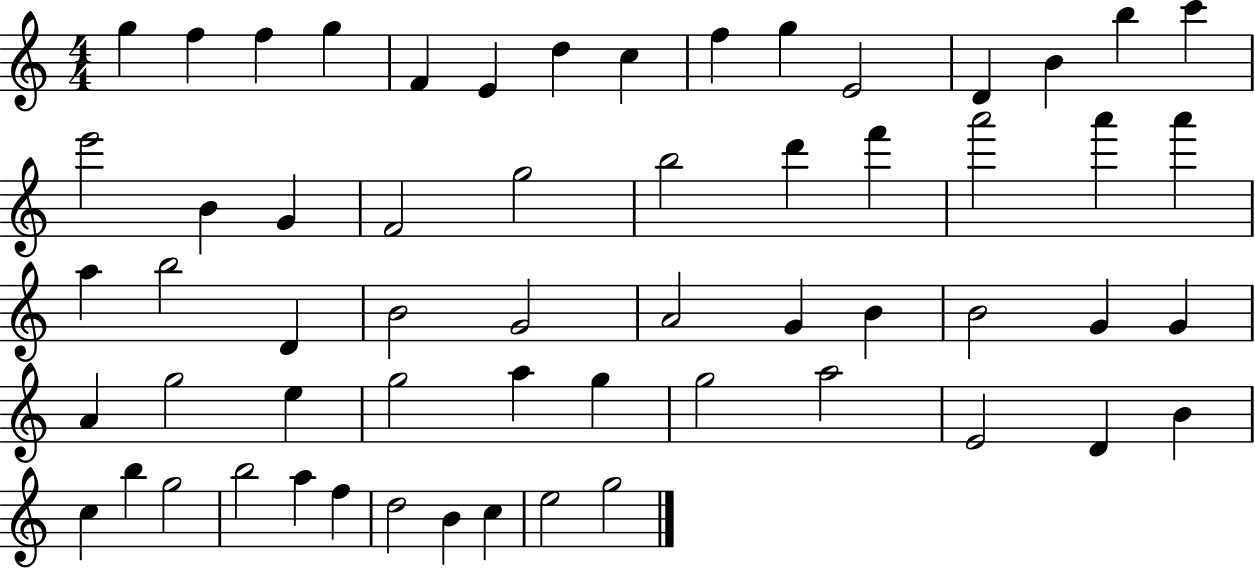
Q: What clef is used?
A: treble